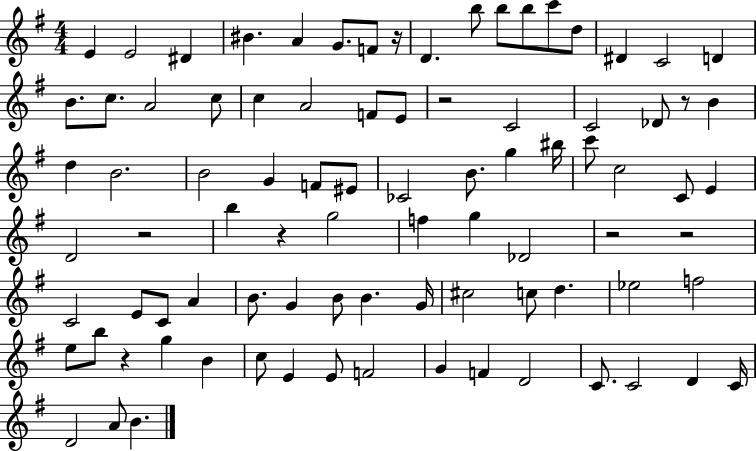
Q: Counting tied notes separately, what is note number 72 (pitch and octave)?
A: F4